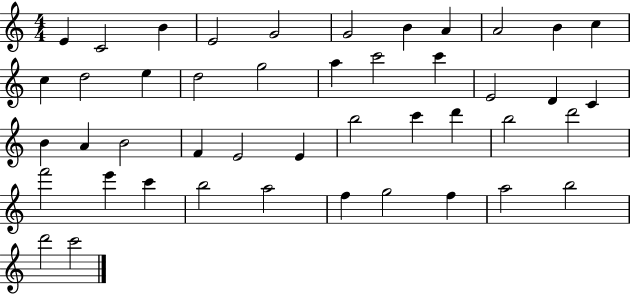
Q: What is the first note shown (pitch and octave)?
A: E4